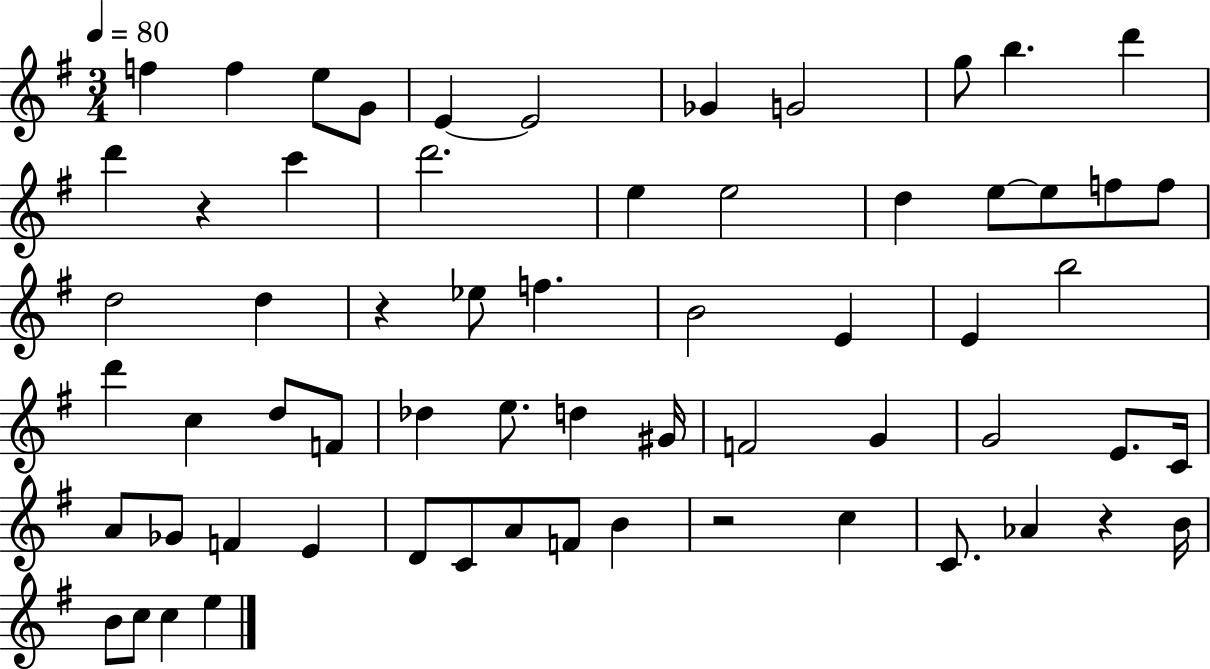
F5/q F5/q E5/e G4/e E4/q E4/h Gb4/q G4/h G5/e B5/q. D6/q D6/q R/q C6/q D6/h. E5/q E5/h D5/q E5/e E5/e F5/e F5/e D5/h D5/q R/q Eb5/e F5/q. B4/h E4/q E4/q B5/h D6/q C5/q D5/e F4/e Db5/q E5/e. D5/q G#4/s F4/h G4/q G4/h E4/e. C4/s A4/e Gb4/e F4/q E4/q D4/e C4/e A4/e F4/e B4/q R/h C5/q C4/e. Ab4/q R/q B4/s B4/e C5/e C5/q E5/q